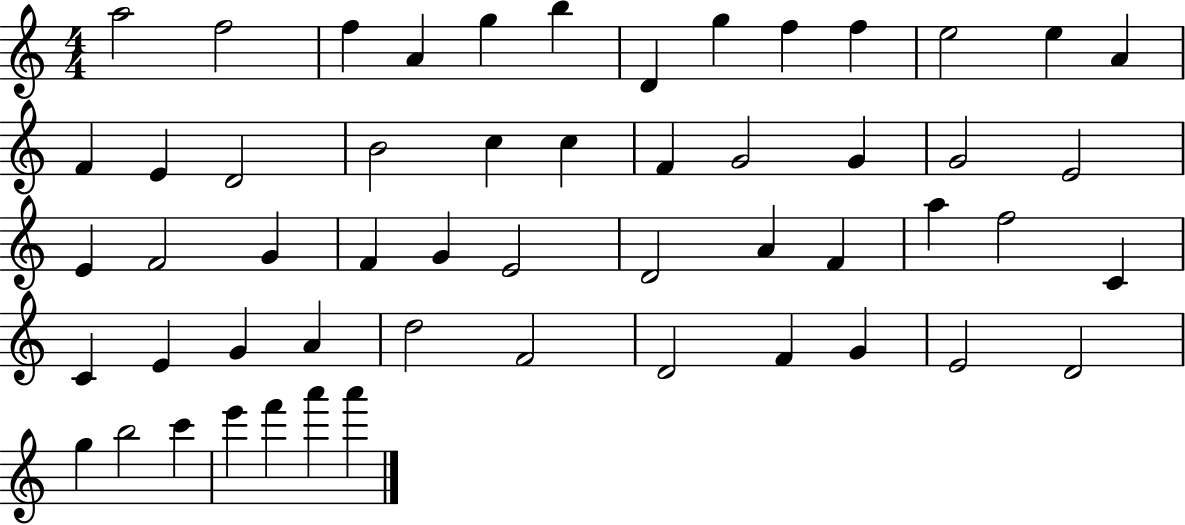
A5/h F5/h F5/q A4/q G5/q B5/q D4/q G5/q F5/q F5/q E5/h E5/q A4/q F4/q E4/q D4/h B4/h C5/q C5/q F4/q G4/h G4/q G4/h E4/h E4/q F4/h G4/q F4/q G4/q E4/h D4/h A4/q F4/q A5/q F5/h C4/q C4/q E4/q G4/q A4/q D5/h F4/h D4/h F4/q G4/q E4/h D4/h G5/q B5/h C6/q E6/q F6/q A6/q A6/q